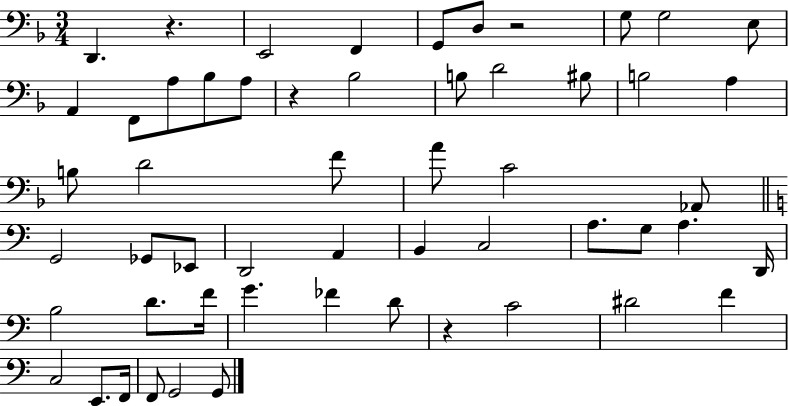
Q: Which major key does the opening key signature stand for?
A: F major